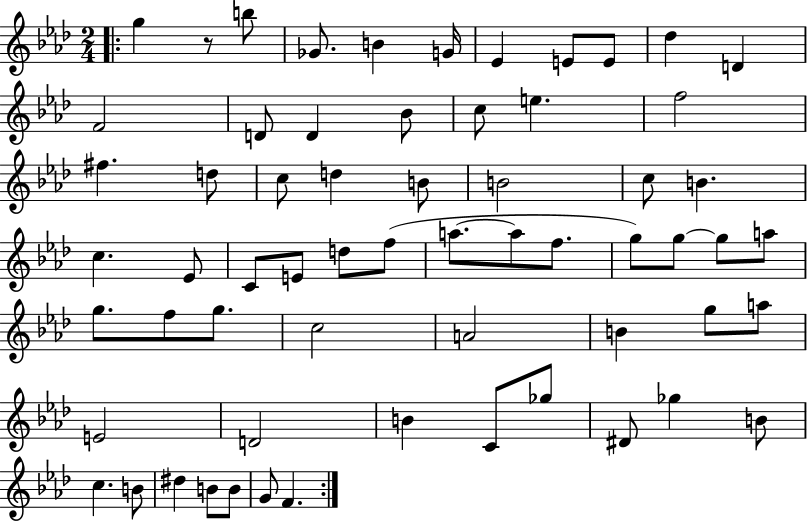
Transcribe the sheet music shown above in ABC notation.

X:1
T:
M:2/4
L:1/8
K:Ab
|: g2 z =b | _G3/2 =B2 =G/2 | E2 =E =E | d2 =D2 |
F4 | =D =D2 B | c =e3 | f4 |
^f3 =d | c =d2 =B | =B4 | c =B3 |
c3 E | C =E =d (f | =a3/2- =a f3/2 | g) g- g =a |
g3/2 f g3/2 | c4 | =A4 | =B2 g =a |
=E4 | =D4 | =B2 C _g | ^D _g2 =B |
c3 =B | ^d2 =B =B | G F3 :|